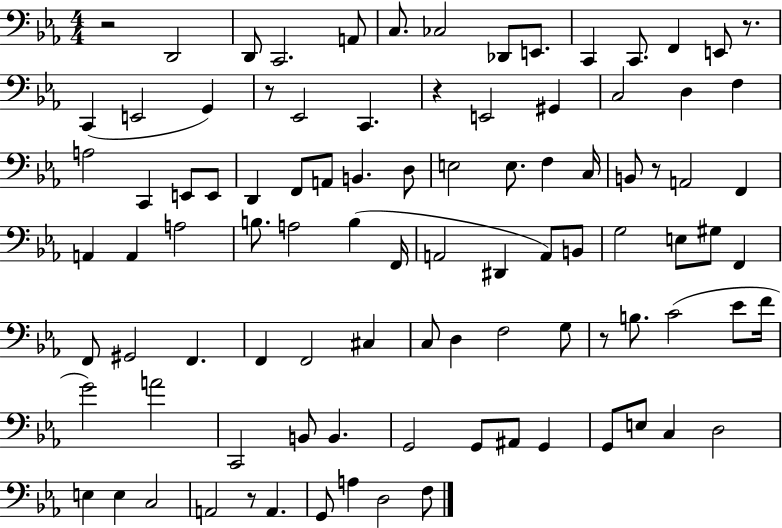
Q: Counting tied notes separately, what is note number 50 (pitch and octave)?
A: G3